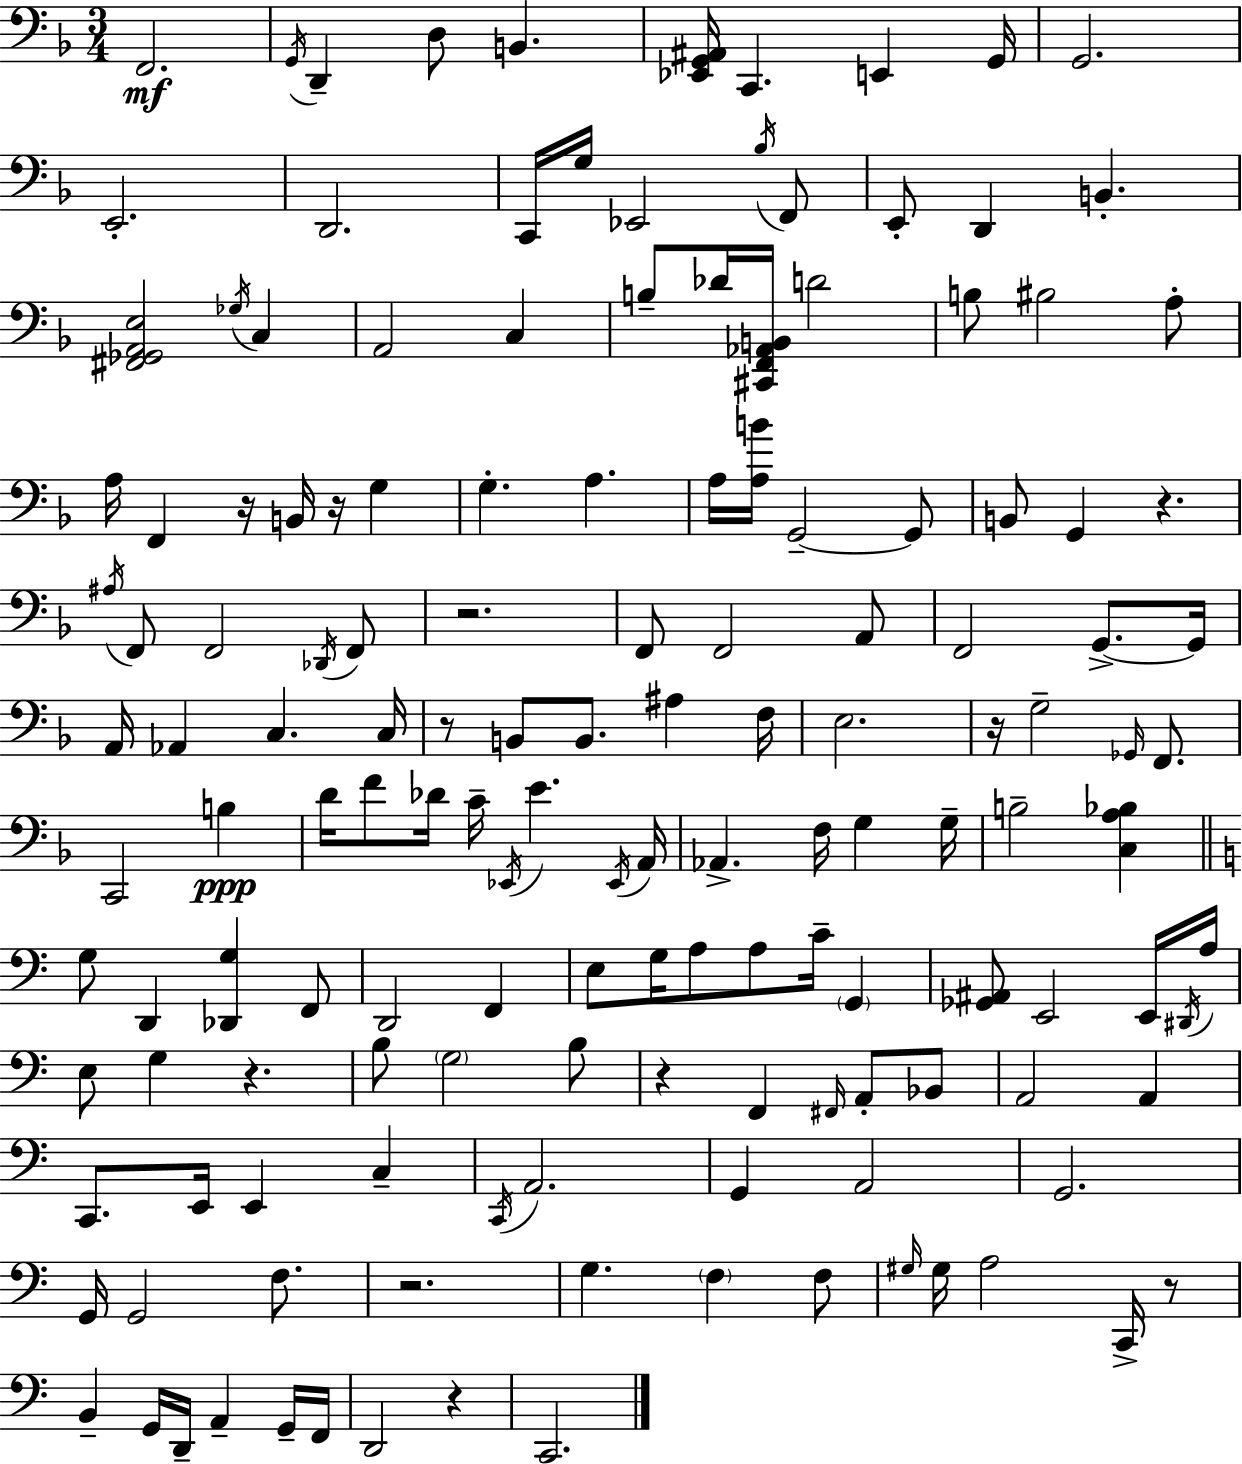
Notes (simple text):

F2/h. {G2/s} D2/q D3/e B2/q. [Eb2,G2,A#2]/s C2/q. E2/q G2/s G2/h. E2/h. D2/h. C2/s G3/s Eb2/h {Bb3/s} F2/e E2/e D2/q B2/q. [F#2,Gb2,A2,E3]/h {Gb3/s} C3/q A2/h C3/q B3/e Db4/s [C#2,F2,Ab2,B2]/s D4/h B3/e B#3/h A3/e A3/s F2/q R/s B2/s R/s G3/q G3/q. A3/q. A3/s [A3,B4]/s G2/h G2/e B2/e G2/q R/q. {A#3/s} F2/e F2/h {Db2/s} F2/e R/h. F2/e F2/h A2/e F2/h G2/e. G2/s A2/s Ab2/q C3/q. C3/s R/e B2/e B2/e. A#3/q F3/s E3/h. R/s G3/h {Gb2/s} F2/e. C2/h B3/q D4/s F4/e Db4/s C4/s {Eb2/s} E4/q. {Eb2/s} A2/s Ab2/q. F3/s G3/q G3/s B3/h [C3,A3,Bb3]/q G3/e D2/q [Db2,G3]/q F2/e D2/h F2/q E3/e G3/s A3/e A3/e C4/s G2/q [Gb2,A#2]/e E2/h E2/s {D#2/s} A3/s E3/e G3/q R/q. B3/e G3/h B3/e R/q F2/q {F#2/s} A2/e Bb2/e A2/h A2/q C2/e. E2/s E2/q C3/q {C2/s} A2/h. G2/q A2/h G2/h. G2/s G2/h F3/e. R/h. G3/q. F3/q F3/e {G#3/s} G#3/s A3/h C2/s R/e B2/q G2/s D2/s A2/q G2/s F2/s D2/h R/q C2/h.